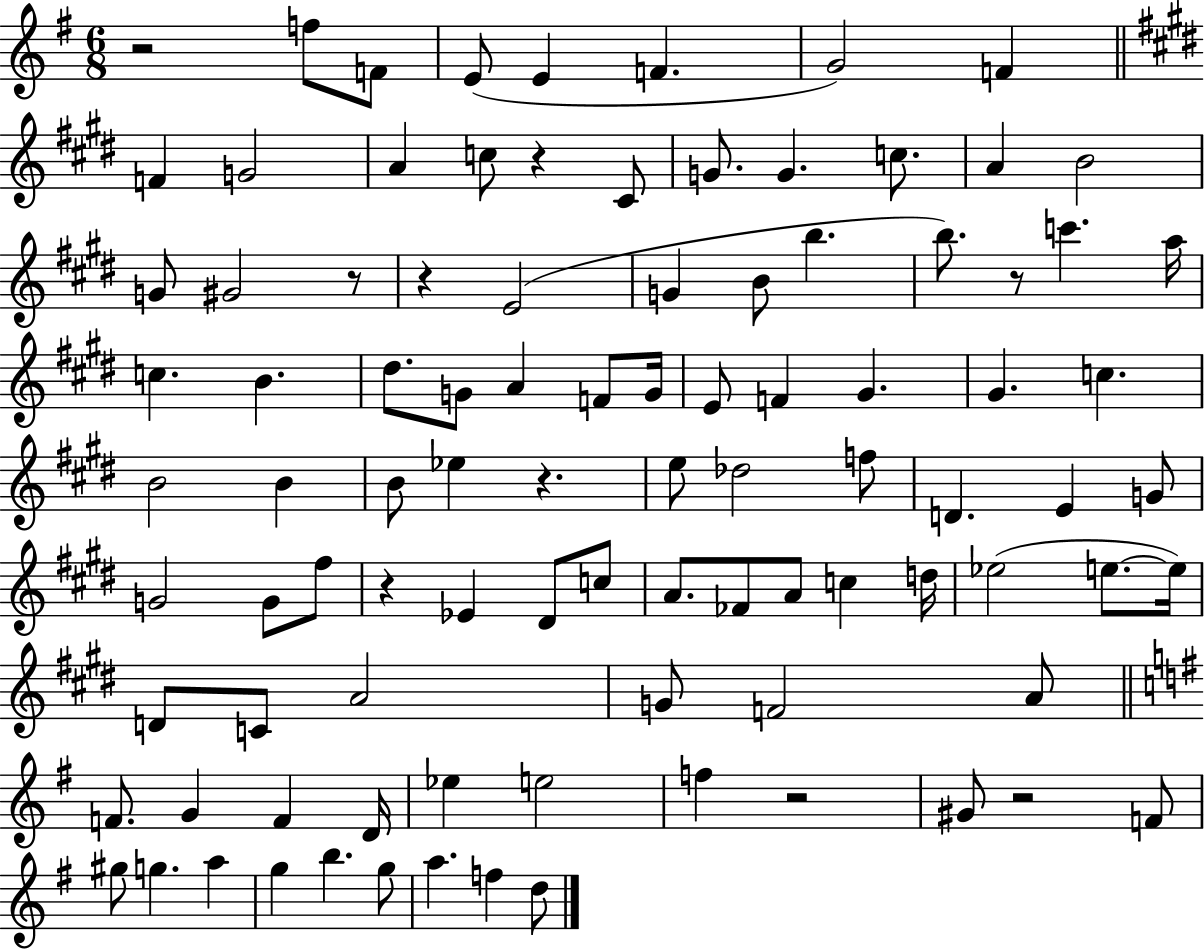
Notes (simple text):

R/h F5/e F4/e E4/e E4/q F4/q. G4/h F4/q F4/q G4/h A4/q C5/e R/q C#4/e G4/e. G4/q. C5/e. A4/q B4/h G4/e G#4/h R/e R/q E4/h G4/q B4/e B5/q. B5/e. R/e C6/q. A5/s C5/q. B4/q. D#5/e. G4/e A4/q F4/e G4/s E4/e F4/q G#4/q. G#4/q. C5/q. B4/h B4/q B4/e Eb5/q R/q. E5/e Db5/h F5/e D4/q. E4/q G4/e G4/h G4/e F#5/e R/q Eb4/q D#4/e C5/e A4/e. Fb4/e A4/e C5/q D5/s Eb5/h E5/e. E5/s D4/e C4/e A4/h G4/e F4/h A4/e F4/e. G4/q F4/q D4/s Eb5/q E5/h F5/q R/h G#4/e R/h F4/e G#5/e G5/q. A5/q G5/q B5/q. G5/e A5/q. F5/q D5/e